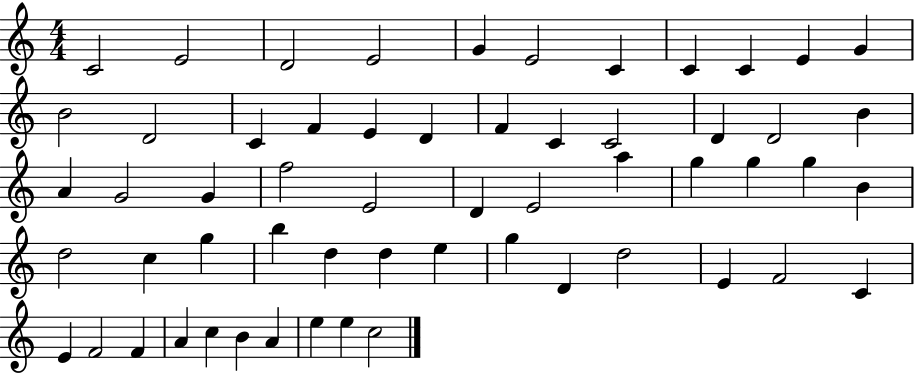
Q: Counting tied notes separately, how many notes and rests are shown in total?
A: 58